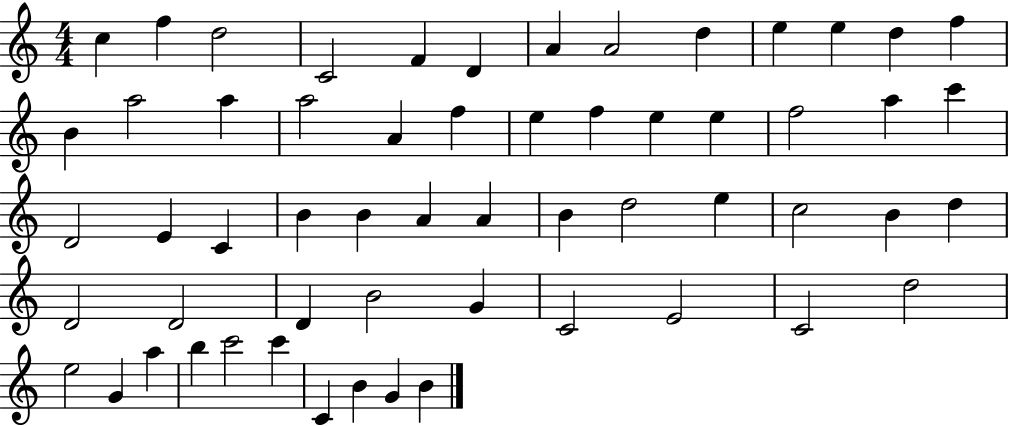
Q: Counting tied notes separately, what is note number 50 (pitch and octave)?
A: G4